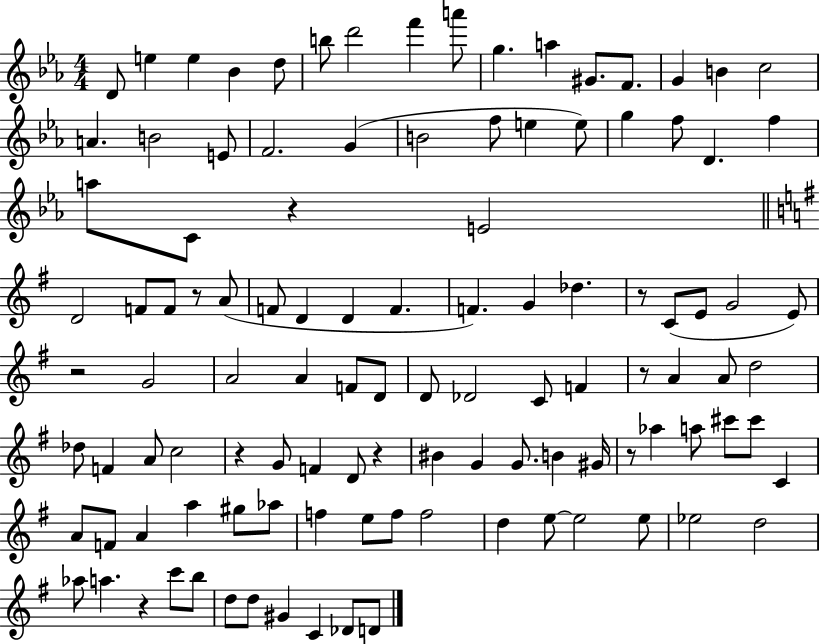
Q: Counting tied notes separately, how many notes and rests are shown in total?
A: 111